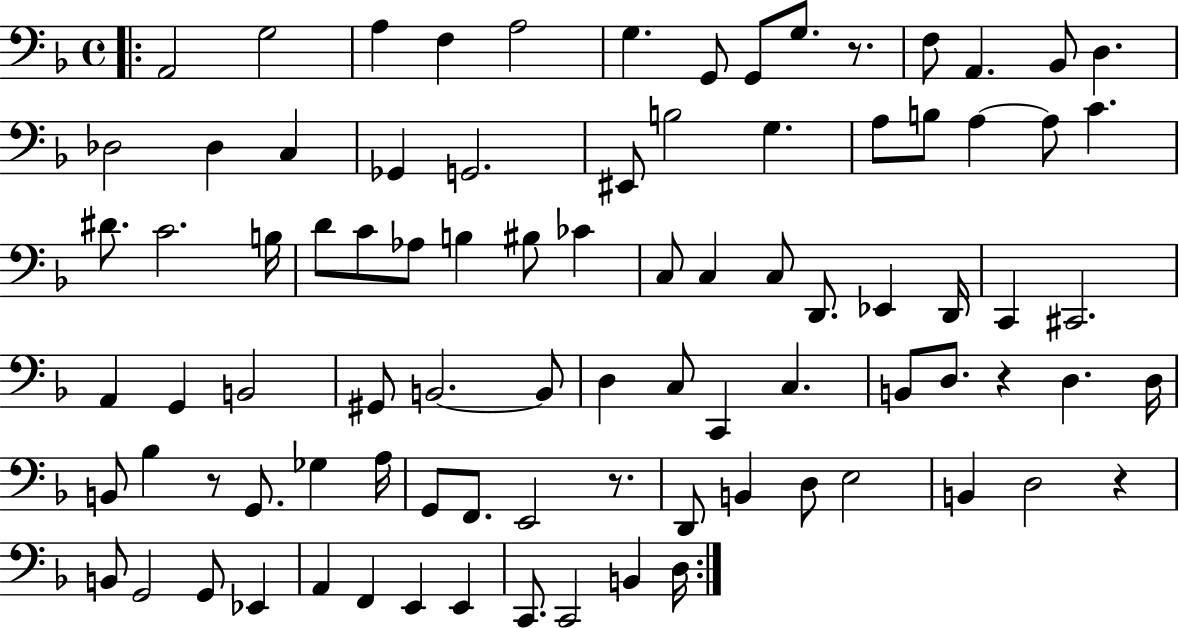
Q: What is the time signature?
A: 4/4